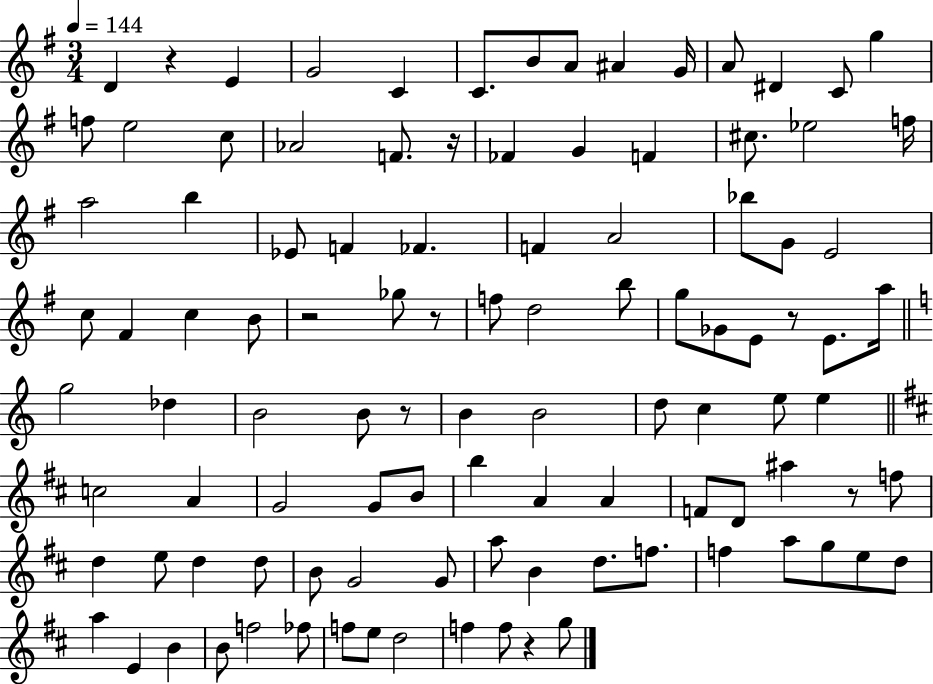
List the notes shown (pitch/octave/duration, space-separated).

D4/q R/q E4/q G4/h C4/q C4/e. B4/e A4/e A#4/q G4/s A4/e D#4/q C4/e G5/q F5/e E5/h C5/e Ab4/h F4/e. R/s Fb4/q G4/q F4/q C#5/e. Eb5/h F5/s A5/h B5/q Eb4/e F4/q Fb4/q. F4/q A4/h Bb5/e G4/e E4/h C5/e F#4/q C5/q B4/e R/h Gb5/e R/e F5/e D5/h B5/e G5/e Gb4/e E4/e R/e E4/e. A5/s G5/h Db5/q B4/h B4/e R/e B4/q B4/h D5/e C5/q E5/e E5/q C5/h A4/q G4/h G4/e B4/e B5/q A4/q A4/q F4/e D4/e A#5/q R/e F5/e D5/q E5/e D5/q D5/e B4/e G4/h G4/e A5/e B4/q D5/e. F5/e. F5/q A5/e G5/e E5/e D5/e A5/q E4/q B4/q B4/e F5/h Fb5/e F5/e E5/e D5/h F5/q F5/e R/q G5/e